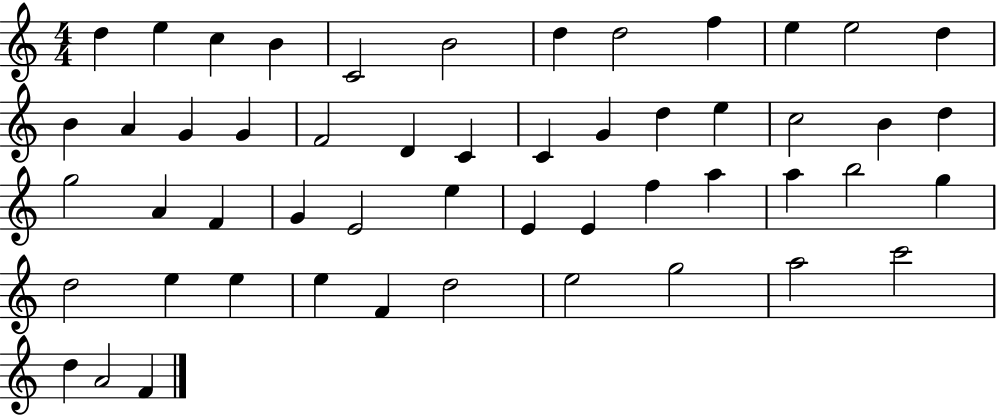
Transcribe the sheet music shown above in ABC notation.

X:1
T:
M:4/4
L:1/8
K:C
d2 e2 c2 B2 | C4 B4 | d2 d4 f2 | e2 e4 d2 |
B2 A2 G2 G2 | F4 D2 C2 | C2 G2 d2 e2 | c4 B2 d2 |
g4 A2 F2 | G2 E4 e2 | E2 E2 f2 a2 | a2 b4 g2 |
d4 e2 e2 | e2 F2 d4 | e4 g4 | a4 c'4 |
d2 A4 F2 |]